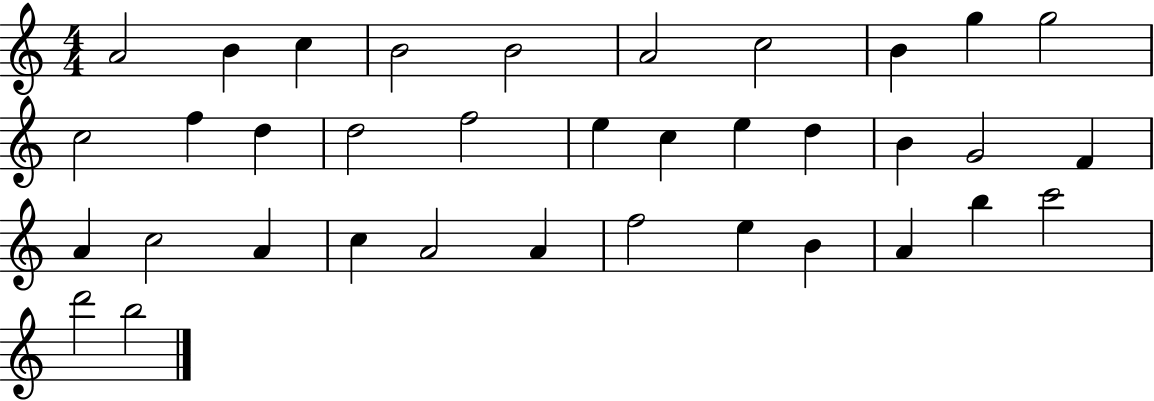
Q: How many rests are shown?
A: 0